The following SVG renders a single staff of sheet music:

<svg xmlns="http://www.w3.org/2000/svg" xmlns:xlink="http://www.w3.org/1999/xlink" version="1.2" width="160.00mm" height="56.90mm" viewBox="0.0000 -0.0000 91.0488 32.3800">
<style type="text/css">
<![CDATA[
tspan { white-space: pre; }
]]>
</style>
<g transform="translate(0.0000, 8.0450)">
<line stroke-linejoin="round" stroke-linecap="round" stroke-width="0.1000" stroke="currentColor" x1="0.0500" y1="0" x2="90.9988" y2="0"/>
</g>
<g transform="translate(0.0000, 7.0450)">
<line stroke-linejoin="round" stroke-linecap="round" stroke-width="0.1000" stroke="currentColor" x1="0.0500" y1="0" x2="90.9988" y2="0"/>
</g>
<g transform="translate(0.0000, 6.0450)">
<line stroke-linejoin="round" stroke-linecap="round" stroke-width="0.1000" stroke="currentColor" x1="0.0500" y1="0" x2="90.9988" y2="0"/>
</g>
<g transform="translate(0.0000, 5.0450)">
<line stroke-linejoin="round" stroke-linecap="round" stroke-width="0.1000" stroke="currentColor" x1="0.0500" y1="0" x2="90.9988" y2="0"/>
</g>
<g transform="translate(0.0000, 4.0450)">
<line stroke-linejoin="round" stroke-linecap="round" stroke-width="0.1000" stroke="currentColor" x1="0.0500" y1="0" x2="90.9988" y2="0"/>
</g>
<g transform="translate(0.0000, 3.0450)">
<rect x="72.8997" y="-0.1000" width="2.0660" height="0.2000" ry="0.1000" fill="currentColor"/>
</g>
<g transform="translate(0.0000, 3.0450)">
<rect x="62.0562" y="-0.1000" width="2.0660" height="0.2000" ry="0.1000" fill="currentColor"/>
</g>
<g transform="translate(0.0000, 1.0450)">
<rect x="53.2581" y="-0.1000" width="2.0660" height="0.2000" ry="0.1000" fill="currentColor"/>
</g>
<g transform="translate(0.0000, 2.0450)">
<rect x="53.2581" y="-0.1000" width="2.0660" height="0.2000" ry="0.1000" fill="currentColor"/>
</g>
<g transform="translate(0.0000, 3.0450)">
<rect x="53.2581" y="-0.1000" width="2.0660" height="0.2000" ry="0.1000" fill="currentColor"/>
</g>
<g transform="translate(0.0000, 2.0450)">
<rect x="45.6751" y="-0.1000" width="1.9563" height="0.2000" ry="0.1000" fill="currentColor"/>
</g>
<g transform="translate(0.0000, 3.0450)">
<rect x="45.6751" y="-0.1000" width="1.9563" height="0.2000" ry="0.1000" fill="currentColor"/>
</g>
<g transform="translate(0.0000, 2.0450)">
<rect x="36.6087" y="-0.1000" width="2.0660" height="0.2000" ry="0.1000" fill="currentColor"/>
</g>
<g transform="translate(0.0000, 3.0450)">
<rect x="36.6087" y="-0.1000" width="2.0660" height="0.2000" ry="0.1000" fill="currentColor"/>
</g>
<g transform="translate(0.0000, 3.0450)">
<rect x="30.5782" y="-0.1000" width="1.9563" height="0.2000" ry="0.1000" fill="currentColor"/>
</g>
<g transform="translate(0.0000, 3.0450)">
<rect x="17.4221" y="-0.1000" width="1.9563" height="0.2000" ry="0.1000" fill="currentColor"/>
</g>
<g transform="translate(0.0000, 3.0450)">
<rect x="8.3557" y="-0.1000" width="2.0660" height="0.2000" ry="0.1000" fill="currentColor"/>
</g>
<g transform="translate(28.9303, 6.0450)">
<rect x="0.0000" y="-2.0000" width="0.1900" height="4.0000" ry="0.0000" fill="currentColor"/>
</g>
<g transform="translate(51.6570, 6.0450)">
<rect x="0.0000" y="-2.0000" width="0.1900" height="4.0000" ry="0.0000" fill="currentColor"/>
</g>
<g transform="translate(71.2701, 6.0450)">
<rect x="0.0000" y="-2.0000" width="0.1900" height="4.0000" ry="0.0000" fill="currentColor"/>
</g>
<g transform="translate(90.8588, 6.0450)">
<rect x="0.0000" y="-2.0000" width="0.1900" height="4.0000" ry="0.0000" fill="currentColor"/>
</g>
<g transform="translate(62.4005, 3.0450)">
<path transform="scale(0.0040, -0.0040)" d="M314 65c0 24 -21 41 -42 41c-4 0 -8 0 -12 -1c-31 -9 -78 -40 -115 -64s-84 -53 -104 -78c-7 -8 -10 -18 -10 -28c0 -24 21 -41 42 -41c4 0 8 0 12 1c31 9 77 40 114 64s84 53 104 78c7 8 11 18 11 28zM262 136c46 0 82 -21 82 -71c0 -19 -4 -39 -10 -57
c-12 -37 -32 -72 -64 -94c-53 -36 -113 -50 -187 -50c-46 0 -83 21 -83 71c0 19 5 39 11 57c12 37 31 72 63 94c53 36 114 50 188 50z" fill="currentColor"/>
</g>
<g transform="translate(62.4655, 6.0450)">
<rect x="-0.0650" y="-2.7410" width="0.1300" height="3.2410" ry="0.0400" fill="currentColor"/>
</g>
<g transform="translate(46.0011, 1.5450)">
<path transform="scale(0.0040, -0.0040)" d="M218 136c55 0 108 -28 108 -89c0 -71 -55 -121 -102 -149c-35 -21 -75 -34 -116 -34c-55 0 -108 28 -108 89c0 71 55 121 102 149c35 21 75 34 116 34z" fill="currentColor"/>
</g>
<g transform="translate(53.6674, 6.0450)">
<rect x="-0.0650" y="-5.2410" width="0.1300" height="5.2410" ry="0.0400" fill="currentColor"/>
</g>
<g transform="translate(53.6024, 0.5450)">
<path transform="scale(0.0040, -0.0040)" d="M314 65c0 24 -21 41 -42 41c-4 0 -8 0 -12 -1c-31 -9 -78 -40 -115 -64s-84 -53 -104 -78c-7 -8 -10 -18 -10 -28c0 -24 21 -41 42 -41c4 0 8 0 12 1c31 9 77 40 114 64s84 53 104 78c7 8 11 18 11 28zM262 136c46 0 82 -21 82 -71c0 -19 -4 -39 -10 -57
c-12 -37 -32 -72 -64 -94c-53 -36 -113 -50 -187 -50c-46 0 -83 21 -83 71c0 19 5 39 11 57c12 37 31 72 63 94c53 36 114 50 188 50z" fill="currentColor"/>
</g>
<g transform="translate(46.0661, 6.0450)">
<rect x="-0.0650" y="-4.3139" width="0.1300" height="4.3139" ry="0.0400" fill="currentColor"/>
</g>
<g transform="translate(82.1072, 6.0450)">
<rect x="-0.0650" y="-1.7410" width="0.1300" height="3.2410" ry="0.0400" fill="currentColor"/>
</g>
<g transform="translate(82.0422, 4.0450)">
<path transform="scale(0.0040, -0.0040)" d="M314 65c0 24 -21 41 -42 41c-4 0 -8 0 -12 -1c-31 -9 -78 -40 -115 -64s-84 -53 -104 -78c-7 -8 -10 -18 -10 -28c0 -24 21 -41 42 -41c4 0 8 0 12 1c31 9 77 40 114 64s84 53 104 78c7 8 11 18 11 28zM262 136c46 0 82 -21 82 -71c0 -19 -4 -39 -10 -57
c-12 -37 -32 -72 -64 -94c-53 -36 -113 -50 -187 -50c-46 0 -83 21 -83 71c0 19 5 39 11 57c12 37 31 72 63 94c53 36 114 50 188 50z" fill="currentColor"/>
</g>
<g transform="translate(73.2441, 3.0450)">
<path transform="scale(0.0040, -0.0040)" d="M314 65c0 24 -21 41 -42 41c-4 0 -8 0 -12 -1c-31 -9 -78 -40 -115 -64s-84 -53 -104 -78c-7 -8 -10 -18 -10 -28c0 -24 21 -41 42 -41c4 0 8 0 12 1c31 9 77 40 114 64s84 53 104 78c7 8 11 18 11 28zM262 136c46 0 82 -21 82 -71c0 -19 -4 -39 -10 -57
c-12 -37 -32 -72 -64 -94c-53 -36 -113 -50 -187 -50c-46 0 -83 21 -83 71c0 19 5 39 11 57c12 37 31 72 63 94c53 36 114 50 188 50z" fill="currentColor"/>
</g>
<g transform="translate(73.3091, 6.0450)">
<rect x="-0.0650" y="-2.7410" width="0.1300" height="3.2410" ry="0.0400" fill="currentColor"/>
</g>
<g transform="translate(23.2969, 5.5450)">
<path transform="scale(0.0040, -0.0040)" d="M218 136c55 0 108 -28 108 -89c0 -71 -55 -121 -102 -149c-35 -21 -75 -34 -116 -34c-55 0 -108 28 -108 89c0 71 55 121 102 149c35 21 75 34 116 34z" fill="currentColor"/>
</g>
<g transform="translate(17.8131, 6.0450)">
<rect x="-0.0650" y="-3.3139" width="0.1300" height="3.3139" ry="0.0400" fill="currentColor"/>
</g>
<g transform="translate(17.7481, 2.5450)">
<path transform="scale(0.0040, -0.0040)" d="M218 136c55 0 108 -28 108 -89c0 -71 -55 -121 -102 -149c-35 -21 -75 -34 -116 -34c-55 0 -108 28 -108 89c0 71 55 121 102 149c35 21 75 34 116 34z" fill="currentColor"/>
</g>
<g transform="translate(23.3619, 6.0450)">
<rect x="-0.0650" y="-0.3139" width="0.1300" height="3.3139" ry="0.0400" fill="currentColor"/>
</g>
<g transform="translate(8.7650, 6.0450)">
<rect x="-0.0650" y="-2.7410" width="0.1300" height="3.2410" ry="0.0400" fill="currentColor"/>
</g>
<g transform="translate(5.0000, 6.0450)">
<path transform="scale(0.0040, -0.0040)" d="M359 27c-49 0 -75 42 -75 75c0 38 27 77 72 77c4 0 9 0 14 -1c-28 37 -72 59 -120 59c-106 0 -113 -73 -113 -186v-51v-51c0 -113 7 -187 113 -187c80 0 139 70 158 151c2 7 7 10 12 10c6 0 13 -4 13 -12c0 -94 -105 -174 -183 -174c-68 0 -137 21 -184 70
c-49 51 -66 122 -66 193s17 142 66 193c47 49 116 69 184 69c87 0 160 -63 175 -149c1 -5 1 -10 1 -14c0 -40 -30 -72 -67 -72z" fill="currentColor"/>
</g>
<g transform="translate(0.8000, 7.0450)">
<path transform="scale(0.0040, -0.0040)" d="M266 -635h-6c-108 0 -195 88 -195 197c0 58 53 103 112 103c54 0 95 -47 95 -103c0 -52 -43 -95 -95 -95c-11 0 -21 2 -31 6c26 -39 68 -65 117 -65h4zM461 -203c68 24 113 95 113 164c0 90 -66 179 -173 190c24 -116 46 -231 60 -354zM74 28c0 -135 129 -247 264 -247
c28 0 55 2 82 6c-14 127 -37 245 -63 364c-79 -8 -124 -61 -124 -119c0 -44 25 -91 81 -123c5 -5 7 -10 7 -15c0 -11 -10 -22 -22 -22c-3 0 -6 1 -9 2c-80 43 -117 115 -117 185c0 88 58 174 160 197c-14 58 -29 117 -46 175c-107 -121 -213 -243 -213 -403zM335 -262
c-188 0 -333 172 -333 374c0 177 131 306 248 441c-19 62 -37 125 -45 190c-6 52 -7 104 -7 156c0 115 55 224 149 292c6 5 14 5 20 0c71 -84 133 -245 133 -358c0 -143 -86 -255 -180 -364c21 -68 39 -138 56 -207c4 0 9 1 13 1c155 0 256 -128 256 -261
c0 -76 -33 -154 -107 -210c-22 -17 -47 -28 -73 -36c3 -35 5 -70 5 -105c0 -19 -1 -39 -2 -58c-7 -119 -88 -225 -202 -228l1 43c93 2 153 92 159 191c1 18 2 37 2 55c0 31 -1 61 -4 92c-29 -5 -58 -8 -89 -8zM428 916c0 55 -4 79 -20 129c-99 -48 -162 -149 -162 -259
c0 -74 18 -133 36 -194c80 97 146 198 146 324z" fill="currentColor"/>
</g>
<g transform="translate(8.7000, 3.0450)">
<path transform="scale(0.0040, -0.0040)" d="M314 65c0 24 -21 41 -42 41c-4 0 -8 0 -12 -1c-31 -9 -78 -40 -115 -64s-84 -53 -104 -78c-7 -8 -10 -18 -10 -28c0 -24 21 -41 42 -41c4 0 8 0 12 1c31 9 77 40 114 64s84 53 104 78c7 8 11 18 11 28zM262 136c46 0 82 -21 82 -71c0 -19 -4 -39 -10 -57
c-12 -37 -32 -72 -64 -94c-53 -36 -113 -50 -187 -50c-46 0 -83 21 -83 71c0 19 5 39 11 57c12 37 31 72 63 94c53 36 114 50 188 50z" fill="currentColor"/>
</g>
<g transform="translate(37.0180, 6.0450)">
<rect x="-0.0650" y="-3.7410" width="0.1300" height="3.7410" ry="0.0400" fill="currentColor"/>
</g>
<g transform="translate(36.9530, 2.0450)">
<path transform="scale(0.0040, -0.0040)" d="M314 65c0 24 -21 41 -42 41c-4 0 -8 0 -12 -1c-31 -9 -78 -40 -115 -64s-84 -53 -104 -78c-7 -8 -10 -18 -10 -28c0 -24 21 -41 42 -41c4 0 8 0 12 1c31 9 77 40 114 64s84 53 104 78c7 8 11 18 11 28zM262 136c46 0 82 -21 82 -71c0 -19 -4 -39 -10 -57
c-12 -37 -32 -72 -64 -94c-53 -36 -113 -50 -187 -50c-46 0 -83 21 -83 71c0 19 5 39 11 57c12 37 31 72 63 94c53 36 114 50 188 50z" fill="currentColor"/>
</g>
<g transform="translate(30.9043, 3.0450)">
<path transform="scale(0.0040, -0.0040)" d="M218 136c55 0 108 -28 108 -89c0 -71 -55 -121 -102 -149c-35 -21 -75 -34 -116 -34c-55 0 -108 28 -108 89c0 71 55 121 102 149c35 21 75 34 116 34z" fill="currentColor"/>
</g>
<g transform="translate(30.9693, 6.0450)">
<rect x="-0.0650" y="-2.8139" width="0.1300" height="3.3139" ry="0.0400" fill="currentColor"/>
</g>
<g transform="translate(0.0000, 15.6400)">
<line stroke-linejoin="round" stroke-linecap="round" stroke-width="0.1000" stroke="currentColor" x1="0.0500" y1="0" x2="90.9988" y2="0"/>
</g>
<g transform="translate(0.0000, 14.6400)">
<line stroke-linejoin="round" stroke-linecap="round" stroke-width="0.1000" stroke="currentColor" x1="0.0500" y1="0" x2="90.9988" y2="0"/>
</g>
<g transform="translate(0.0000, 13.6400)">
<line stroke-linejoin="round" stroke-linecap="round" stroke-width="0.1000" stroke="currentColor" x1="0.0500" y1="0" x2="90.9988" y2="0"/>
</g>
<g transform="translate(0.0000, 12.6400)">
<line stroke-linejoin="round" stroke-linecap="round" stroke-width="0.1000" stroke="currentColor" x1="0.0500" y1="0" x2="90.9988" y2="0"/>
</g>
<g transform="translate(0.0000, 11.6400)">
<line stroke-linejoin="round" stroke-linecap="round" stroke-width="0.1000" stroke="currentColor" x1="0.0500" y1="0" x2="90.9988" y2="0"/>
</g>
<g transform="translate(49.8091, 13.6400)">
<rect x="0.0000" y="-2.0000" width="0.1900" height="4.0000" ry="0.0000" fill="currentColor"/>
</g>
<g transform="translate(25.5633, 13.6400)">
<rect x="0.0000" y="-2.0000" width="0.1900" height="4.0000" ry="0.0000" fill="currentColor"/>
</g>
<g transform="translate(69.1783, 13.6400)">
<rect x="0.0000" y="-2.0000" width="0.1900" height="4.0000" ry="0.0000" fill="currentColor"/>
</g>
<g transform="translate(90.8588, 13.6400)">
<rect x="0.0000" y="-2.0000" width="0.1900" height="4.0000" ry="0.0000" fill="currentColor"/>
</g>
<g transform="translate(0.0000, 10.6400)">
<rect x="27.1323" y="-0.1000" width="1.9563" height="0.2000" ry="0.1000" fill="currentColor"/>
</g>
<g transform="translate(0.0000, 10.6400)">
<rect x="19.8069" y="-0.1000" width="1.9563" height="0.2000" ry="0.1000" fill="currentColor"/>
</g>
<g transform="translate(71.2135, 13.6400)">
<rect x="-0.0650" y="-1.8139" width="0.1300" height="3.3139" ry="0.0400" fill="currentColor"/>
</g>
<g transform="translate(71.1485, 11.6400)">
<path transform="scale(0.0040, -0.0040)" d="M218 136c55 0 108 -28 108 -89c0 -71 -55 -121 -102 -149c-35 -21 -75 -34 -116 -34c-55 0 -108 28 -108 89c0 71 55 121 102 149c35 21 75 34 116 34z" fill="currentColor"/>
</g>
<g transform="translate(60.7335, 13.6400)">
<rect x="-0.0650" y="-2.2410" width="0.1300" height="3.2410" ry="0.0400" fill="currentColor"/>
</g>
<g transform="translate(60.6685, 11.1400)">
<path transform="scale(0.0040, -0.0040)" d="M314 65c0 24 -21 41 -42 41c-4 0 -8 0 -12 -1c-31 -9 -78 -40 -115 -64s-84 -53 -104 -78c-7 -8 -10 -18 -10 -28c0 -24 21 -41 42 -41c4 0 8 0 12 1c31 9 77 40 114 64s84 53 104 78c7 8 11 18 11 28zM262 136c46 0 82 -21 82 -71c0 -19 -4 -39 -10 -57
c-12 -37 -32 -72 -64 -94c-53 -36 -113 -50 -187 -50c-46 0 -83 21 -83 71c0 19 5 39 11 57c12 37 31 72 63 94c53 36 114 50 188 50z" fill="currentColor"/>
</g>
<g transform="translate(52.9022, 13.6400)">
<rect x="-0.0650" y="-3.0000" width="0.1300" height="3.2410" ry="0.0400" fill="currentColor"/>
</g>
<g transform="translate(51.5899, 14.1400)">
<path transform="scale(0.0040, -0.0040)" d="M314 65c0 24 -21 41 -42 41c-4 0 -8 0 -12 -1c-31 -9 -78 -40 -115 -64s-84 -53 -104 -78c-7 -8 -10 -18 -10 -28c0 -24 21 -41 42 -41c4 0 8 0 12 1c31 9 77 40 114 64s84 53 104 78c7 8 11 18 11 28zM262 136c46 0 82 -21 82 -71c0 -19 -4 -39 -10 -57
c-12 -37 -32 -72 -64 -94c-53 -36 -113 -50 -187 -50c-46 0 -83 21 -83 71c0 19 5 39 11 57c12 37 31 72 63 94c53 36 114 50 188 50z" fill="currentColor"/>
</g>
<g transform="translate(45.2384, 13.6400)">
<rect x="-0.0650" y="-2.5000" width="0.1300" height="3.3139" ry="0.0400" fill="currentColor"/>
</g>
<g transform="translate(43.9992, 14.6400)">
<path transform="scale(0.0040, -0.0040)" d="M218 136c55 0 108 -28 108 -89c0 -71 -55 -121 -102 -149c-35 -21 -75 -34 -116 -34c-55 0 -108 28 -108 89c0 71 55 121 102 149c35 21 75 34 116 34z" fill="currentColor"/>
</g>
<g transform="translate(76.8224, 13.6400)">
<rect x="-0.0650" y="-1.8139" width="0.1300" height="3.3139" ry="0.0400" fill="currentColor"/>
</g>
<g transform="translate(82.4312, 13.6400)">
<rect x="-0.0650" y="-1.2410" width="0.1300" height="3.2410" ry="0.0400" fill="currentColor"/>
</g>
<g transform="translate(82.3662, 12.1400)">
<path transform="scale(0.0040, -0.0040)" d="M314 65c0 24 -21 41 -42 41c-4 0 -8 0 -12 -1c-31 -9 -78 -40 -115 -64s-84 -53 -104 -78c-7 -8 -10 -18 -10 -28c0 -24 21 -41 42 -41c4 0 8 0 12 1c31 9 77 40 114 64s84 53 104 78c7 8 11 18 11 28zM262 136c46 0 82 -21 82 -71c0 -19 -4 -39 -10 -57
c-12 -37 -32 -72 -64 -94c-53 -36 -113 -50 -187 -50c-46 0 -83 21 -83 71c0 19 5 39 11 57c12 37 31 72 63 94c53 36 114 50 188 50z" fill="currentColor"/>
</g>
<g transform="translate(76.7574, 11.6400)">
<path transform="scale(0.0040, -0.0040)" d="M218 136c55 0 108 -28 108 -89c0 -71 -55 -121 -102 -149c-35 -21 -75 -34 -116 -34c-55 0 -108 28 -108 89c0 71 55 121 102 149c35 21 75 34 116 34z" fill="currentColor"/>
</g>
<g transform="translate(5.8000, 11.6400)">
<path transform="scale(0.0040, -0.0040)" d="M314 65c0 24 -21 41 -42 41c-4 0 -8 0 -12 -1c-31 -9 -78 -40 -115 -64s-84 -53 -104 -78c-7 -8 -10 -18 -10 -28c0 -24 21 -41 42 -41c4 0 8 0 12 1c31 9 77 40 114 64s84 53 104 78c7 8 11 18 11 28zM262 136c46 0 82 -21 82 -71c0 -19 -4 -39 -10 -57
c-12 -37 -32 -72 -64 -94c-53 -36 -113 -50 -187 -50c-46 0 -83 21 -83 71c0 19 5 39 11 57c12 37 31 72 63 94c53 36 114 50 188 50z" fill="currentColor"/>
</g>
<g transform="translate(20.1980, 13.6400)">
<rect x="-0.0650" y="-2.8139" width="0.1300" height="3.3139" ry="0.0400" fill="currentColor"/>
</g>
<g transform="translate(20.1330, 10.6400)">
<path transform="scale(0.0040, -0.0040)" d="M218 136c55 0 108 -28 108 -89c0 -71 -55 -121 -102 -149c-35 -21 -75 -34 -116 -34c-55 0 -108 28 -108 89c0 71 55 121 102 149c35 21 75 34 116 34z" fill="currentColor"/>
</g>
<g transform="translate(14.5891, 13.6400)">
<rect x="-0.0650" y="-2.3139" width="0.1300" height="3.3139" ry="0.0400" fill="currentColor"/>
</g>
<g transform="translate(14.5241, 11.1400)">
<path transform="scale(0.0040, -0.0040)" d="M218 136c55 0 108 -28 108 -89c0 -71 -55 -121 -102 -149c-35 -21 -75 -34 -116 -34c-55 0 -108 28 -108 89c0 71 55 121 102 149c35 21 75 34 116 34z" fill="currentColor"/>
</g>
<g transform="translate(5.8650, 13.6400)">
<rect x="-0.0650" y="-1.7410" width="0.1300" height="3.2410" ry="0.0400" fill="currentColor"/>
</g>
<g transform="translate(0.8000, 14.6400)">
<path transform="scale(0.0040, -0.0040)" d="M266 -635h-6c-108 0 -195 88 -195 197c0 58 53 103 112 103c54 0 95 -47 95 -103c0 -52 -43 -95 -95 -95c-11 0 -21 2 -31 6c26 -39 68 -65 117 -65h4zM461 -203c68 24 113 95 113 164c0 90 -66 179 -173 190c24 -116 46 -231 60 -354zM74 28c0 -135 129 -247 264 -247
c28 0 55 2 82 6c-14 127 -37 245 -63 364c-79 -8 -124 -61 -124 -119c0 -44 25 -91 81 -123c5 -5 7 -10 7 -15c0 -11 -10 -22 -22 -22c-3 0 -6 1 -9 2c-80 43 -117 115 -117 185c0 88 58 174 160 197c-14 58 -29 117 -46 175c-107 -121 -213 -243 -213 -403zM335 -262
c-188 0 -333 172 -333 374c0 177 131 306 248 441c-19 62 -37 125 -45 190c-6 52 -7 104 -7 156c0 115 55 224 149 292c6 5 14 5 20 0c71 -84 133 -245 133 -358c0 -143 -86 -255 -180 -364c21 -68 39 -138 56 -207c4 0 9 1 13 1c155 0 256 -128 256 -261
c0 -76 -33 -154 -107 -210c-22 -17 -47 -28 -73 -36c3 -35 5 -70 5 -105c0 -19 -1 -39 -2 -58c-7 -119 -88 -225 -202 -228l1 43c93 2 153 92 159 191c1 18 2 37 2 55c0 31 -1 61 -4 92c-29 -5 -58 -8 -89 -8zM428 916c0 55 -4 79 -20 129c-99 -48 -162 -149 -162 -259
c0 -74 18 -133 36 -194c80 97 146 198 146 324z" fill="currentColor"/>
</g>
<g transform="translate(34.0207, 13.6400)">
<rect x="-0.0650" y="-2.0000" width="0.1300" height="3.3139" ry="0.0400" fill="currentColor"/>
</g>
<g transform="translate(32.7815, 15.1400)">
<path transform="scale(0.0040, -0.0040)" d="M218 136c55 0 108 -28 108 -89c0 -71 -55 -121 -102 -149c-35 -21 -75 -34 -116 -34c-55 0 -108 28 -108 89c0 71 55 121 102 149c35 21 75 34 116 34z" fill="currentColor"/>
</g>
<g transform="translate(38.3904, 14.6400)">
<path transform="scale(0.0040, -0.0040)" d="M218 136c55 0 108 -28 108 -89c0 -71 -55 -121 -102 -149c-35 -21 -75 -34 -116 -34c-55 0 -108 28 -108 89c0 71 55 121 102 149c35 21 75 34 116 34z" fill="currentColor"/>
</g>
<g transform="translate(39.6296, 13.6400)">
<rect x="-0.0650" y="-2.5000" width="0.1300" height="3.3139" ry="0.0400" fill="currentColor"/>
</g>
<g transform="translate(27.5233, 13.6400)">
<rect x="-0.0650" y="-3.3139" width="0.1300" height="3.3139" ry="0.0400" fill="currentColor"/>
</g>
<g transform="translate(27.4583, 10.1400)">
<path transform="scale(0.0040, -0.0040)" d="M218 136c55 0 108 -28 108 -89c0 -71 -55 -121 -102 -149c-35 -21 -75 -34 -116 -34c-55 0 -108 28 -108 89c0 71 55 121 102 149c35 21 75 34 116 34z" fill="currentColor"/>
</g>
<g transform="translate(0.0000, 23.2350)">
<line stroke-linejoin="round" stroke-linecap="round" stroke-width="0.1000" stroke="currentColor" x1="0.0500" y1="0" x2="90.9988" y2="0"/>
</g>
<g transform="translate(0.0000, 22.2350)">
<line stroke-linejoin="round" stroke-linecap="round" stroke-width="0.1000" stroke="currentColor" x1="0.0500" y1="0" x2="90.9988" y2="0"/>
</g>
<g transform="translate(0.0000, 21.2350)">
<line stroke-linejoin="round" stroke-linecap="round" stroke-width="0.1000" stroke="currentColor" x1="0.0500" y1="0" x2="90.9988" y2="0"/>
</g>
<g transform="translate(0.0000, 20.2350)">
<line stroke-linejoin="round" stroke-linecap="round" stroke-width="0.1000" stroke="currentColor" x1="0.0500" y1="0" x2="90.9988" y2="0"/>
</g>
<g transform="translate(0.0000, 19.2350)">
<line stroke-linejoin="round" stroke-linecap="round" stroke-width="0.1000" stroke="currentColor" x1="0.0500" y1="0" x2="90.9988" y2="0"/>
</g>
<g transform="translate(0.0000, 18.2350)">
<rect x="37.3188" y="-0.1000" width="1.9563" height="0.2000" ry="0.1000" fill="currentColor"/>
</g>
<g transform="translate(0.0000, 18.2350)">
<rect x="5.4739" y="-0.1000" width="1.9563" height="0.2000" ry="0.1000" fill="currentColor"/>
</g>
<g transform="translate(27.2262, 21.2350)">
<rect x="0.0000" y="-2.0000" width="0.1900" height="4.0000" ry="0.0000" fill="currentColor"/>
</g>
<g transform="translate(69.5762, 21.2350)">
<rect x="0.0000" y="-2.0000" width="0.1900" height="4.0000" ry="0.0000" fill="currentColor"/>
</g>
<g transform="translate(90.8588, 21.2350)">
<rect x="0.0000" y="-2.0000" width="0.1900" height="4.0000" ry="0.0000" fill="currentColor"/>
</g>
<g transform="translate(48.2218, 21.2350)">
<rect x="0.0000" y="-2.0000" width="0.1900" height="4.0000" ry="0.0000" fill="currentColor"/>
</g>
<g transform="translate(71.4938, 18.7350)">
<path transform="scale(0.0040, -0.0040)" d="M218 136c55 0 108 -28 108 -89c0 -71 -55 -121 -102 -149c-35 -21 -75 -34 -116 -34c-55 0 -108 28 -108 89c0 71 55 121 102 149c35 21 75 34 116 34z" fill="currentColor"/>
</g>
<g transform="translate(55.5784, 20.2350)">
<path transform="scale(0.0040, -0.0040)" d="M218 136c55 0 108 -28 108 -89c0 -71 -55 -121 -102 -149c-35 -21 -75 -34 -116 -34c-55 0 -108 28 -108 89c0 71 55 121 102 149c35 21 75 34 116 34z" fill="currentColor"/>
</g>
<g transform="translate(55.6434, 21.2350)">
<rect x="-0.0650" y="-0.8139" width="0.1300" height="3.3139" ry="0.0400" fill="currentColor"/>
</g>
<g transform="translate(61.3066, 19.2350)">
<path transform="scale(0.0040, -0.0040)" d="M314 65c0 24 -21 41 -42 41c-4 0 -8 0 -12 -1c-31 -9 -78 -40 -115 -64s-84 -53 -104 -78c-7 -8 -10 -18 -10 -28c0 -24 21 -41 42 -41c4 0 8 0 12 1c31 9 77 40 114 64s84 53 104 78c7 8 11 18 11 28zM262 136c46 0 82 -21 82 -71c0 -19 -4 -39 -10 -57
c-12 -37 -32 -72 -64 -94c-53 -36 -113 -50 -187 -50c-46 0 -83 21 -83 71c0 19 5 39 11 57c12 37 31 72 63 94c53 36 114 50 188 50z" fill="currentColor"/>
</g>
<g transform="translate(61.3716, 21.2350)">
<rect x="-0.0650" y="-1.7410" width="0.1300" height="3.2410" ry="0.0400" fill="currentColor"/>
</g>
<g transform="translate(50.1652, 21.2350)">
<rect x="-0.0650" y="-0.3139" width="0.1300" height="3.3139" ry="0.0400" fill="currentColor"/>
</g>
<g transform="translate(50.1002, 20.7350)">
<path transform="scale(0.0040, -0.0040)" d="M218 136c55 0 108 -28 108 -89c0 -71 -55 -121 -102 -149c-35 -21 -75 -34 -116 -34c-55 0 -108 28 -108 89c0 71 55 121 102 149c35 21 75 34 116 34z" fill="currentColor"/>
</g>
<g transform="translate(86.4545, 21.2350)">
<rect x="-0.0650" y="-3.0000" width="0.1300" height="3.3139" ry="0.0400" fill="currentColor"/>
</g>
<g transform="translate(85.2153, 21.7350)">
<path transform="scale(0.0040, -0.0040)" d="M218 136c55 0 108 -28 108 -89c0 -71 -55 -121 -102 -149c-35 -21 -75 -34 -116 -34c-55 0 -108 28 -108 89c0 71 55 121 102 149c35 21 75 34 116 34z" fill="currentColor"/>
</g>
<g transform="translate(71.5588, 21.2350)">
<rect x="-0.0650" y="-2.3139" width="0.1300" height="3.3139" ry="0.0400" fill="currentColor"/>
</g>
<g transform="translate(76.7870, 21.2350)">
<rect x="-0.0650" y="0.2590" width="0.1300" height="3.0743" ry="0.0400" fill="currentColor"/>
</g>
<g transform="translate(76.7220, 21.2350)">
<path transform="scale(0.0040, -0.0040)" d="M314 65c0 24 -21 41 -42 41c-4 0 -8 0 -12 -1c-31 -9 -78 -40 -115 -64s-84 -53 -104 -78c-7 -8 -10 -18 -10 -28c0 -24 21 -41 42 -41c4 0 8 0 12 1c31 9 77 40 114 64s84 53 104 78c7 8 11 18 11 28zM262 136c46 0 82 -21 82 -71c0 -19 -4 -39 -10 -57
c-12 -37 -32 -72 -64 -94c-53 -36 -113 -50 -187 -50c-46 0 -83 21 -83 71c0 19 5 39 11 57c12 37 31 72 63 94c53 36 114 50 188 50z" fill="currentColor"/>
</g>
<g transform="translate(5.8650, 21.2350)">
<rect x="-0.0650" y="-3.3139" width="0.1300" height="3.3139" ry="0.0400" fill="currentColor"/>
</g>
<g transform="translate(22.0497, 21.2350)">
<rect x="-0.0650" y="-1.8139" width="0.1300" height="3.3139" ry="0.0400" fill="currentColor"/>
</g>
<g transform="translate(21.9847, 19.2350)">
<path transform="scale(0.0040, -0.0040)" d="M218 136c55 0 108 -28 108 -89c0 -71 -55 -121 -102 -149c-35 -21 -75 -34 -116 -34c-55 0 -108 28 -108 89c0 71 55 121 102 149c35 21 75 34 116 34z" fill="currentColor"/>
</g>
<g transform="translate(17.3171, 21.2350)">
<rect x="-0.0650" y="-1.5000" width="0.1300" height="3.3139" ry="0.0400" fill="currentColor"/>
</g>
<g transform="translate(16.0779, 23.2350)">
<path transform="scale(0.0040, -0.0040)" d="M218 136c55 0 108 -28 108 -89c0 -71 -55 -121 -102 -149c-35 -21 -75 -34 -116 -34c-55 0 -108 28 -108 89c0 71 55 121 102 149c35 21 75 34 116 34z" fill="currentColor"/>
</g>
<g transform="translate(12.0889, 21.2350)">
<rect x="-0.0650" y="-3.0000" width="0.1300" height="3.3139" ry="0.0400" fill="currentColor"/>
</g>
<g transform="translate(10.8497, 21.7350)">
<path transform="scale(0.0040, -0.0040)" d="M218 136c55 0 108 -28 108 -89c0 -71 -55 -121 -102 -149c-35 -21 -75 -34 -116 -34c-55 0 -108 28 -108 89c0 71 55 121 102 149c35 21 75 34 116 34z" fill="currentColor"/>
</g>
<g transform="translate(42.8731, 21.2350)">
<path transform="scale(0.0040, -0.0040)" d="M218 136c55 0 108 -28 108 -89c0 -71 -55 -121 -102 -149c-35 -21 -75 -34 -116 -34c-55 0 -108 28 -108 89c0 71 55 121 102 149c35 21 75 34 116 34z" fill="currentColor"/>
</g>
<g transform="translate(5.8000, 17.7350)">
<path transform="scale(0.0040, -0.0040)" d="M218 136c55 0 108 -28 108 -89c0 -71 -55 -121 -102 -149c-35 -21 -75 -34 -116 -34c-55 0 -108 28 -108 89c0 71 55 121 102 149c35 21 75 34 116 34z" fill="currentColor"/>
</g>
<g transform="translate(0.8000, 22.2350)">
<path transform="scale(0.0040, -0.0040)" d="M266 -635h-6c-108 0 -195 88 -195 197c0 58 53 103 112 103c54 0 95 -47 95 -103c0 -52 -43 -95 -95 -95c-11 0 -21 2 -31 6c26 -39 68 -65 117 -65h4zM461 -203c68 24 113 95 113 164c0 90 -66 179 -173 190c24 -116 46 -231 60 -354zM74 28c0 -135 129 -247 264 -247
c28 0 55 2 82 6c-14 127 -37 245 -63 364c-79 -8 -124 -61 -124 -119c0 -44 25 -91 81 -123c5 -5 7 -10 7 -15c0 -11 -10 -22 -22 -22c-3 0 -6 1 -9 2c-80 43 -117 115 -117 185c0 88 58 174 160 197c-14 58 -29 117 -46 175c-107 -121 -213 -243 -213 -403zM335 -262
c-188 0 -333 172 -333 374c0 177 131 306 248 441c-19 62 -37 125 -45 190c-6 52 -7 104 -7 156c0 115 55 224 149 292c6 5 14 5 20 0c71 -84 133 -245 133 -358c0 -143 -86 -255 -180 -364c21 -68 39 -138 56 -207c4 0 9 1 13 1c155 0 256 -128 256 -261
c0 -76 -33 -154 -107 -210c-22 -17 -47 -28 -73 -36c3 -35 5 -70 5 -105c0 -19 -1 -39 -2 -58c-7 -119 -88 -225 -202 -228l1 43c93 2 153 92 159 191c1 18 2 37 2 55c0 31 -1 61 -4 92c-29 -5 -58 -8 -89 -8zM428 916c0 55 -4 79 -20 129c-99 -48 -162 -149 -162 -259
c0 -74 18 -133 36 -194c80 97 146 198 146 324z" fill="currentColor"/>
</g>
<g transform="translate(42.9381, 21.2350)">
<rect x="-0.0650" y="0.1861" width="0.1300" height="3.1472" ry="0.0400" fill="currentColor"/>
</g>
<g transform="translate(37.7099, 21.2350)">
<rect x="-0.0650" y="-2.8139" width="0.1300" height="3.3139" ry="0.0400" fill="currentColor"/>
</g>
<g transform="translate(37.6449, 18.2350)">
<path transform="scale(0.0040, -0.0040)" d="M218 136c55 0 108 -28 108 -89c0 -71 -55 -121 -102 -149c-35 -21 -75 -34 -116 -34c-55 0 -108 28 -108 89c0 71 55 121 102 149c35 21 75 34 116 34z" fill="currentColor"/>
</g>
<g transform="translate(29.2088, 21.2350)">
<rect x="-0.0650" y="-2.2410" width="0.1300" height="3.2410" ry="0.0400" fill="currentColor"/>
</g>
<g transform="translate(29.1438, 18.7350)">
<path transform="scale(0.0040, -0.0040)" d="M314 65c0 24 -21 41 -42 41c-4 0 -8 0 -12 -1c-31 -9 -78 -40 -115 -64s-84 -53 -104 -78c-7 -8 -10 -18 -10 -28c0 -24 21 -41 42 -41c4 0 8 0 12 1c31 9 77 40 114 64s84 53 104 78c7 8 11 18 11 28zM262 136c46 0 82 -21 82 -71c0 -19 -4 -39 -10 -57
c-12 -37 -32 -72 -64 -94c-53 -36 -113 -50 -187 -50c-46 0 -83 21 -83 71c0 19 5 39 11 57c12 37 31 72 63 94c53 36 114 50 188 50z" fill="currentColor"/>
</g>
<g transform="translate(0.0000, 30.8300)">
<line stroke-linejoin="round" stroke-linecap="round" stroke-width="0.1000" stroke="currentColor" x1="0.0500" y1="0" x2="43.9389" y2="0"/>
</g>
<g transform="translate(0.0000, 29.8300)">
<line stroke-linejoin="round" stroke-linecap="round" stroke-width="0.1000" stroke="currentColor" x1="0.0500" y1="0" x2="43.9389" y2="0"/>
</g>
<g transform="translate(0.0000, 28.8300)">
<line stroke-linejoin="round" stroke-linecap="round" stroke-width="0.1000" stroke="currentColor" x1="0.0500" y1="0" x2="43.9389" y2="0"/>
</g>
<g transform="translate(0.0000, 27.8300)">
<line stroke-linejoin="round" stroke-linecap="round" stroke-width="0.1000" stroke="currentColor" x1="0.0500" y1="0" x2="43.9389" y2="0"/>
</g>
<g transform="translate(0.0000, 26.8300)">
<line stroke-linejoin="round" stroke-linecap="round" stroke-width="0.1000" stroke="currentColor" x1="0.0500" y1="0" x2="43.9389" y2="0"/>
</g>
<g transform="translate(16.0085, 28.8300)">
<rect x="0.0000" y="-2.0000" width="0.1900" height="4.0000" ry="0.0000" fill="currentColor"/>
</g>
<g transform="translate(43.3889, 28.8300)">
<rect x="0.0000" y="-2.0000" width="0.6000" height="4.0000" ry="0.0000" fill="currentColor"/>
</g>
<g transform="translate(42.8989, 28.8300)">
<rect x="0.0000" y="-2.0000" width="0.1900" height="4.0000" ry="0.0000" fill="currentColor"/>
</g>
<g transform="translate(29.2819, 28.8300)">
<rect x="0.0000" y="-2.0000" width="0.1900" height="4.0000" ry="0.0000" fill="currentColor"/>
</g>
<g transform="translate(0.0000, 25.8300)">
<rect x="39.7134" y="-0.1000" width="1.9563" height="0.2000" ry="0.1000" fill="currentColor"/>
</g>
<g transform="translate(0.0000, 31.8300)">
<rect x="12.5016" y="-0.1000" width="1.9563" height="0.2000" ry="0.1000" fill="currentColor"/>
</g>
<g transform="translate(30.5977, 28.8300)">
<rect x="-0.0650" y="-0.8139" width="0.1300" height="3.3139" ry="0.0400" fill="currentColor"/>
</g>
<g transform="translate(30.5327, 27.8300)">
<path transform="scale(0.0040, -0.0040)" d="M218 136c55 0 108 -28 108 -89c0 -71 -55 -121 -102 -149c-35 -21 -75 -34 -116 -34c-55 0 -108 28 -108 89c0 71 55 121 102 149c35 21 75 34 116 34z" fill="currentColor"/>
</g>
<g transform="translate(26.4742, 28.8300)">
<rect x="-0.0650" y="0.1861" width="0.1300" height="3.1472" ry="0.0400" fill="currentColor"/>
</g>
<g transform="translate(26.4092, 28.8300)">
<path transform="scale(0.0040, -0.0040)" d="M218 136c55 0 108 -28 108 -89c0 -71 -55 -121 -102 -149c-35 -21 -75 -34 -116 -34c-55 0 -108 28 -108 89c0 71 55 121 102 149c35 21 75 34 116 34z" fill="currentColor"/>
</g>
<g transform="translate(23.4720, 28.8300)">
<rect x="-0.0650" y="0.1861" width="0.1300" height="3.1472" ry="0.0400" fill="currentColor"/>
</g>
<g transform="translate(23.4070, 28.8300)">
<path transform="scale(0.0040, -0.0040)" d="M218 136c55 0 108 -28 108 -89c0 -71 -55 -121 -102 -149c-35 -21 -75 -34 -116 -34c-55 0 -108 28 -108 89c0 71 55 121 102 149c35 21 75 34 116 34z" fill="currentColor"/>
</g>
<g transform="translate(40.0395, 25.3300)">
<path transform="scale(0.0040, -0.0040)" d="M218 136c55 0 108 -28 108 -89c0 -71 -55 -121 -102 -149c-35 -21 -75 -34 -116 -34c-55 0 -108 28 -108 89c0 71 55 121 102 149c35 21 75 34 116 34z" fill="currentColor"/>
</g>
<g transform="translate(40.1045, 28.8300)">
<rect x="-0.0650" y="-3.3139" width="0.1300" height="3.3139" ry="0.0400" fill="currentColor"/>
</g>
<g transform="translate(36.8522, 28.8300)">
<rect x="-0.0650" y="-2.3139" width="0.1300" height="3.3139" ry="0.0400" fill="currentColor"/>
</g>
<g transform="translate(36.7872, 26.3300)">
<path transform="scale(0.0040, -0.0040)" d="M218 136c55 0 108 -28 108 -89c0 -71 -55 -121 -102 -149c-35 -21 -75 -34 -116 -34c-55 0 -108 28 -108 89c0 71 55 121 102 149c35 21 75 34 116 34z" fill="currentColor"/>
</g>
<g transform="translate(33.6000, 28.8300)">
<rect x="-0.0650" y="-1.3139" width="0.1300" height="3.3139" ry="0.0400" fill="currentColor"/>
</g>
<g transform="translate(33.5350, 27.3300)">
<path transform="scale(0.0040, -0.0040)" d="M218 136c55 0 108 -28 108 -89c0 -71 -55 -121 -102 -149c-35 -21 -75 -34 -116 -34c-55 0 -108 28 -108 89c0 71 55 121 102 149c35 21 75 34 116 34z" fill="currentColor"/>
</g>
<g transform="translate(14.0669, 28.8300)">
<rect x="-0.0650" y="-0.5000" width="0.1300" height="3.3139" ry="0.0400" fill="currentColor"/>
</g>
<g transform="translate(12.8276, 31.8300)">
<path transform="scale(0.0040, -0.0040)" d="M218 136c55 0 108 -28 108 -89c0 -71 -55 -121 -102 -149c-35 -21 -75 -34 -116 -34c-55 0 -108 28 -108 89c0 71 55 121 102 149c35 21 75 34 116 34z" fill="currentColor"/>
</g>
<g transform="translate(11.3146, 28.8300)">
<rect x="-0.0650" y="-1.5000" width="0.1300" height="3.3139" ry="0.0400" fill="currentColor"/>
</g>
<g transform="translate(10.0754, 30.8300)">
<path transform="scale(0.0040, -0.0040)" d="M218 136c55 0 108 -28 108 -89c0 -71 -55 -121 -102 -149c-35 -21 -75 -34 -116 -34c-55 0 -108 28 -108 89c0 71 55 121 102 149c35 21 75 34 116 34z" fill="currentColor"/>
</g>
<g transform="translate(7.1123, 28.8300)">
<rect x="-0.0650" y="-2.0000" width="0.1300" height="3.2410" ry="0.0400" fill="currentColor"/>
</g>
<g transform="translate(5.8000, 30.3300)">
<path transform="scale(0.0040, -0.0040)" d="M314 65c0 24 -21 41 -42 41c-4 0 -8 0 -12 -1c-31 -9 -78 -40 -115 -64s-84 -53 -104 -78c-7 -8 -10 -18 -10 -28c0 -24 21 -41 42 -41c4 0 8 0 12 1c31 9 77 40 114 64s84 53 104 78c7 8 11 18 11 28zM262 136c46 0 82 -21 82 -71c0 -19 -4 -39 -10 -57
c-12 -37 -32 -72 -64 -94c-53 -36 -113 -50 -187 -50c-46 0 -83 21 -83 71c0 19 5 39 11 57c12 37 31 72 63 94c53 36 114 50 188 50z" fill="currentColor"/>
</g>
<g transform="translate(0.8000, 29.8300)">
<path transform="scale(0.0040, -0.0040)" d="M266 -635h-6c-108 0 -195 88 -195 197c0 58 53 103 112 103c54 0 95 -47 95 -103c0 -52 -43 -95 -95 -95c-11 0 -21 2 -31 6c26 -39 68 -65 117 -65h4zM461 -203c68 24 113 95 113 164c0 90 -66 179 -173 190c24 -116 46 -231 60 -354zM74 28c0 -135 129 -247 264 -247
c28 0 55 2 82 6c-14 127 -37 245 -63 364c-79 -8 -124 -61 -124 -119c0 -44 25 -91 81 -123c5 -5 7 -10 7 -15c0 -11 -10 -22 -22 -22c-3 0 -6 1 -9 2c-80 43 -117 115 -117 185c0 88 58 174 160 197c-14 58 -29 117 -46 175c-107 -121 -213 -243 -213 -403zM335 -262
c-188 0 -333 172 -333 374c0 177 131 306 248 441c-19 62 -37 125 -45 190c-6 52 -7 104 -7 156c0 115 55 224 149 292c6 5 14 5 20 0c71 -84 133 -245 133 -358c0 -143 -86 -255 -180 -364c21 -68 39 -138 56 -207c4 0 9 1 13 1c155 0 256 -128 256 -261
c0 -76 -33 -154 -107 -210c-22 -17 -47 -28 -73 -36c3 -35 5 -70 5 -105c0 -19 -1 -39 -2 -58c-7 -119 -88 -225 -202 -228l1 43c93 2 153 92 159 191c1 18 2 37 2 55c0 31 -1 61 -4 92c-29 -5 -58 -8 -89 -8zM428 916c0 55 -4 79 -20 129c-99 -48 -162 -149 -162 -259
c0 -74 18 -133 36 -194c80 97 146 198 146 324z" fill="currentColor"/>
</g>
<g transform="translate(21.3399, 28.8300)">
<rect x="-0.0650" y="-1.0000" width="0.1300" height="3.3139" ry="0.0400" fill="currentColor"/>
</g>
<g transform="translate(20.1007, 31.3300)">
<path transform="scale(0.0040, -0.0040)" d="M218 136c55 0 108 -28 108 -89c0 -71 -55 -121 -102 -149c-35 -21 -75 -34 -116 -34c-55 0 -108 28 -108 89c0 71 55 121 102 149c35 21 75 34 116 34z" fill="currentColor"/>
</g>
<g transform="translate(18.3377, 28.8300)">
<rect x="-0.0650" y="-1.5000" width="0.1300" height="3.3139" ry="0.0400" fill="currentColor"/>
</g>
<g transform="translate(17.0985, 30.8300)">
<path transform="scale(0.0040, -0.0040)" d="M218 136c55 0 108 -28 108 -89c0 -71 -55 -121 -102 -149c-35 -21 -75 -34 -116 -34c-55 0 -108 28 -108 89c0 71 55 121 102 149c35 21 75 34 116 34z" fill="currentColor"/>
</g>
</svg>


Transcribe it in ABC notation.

X:1
T:
M:C
L:1/8
K:C
a4 b2 c2 | a2 c'4 d'2 | f'4 a4 | a4 f4 |
f4 g2 a2 | b2 F2 G2 G2 | A4 g4 | f2 f2 e4 |
b2 A2 E2 f2 | g4 a2 B2 | c2 d2 f4 | g2 B4 A2 |
F4 E2 C2 | E2 D2 B2 B2 | d2 e2 g2 b2 |]